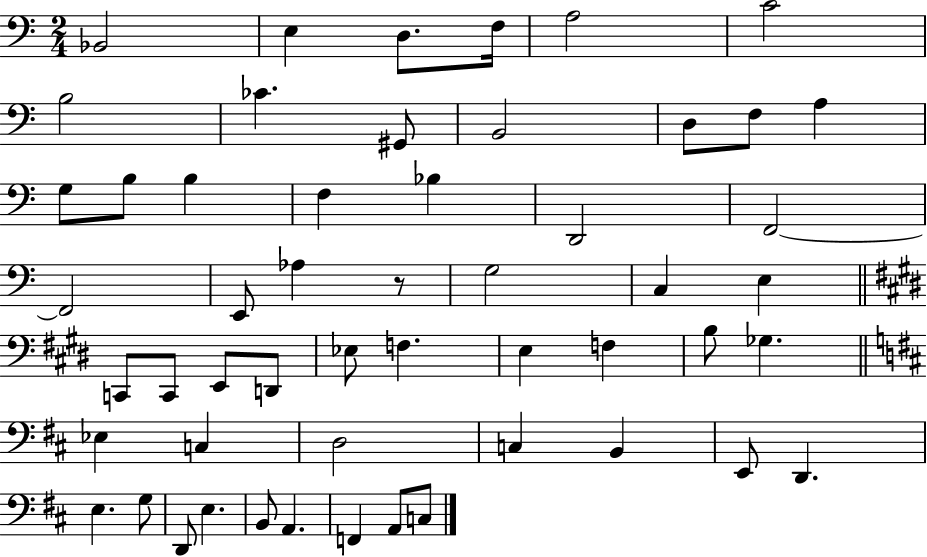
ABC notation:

X:1
T:
M:2/4
L:1/8
K:C clef=bass
_B,,4 | E,2 D,3/2 F,/2 | A,4 | C4 |
B,4 | _C3 ^G,, | B,,4 | D, F, A,2 |
G, B, B,2 | F,2 _B,2 | D,,4 | F,,4- |
F,,4 | E,, _A,2 z | G,4 | C,2 E,2 ||
K:E clef=bass
=C,, =C,, E,, =D,, | _E, =F,3 | E,2 =F,2 | B, _G,3 ||
K:D clef=bass
_E,2 =C,2 | D,4 | =C,2 B,,2 | E,, D,,3 |
E,3 G, | D,, E,3 | B,, A,,3 | =F,,2 A,, =C, |]